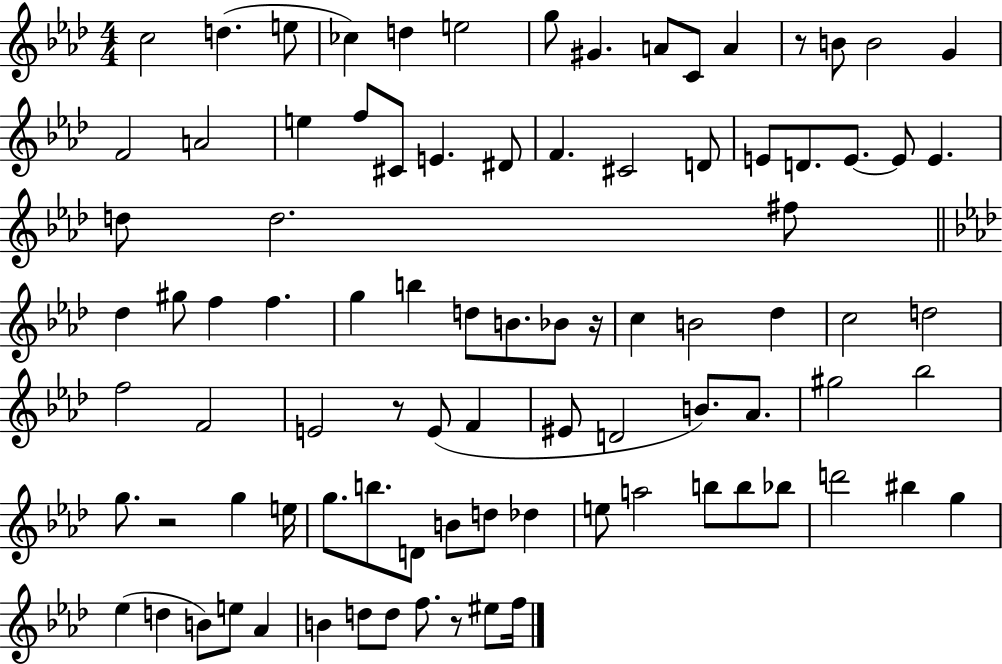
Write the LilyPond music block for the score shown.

{
  \clef treble
  \numericTimeSignature
  \time 4/4
  \key aes \major
  c''2 d''4.( e''8 | ces''4) d''4 e''2 | g''8 gis'4. a'8 c'8 a'4 | r8 b'8 b'2 g'4 | \break f'2 a'2 | e''4 f''8 cis'8 e'4. dis'8 | f'4. cis'2 d'8 | e'8 d'8. e'8.~ e'8 e'4. | \break d''8 d''2. fis''8 | \bar "||" \break \key aes \major des''4 gis''8 f''4 f''4. | g''4 b''4 d''8 b'8. bes'8 r16 | c''4 b'2 des''4 | c''2 d''2 | \break f''2 f'2 | e'2 r8 e'8( f'4 | eis'8 d'2 b'8.) aes'8. | gis''2 bes''2 | \break g''8. r2 g''4 e''16 | g''8. b''8. d'8 b'8 d''8 des''4 | e''8 a''2 b''8 b''8 bes''8 | d'''2 bis''4 g''4 | \break ees''4( d''4 b'8) e''8 aes'4 | b'4 d''8 d''8 f''8. r8 eis''8 f''16 | \bar "|."
}